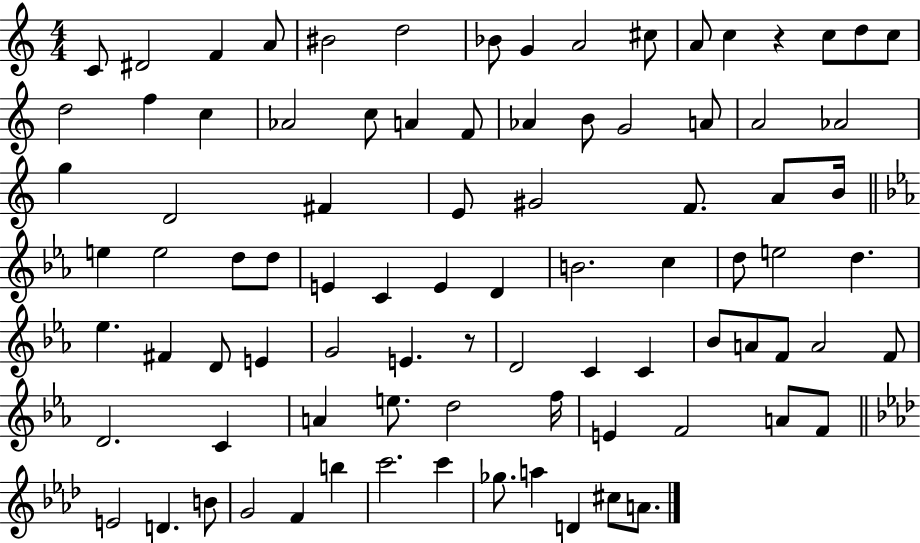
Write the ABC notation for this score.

X:1
T:
M:4/4
L:1/8
K:C
C ^D4 F2 A | ^B4 d4 | _B G2 A4 ^c | A c2 z2 c d c |
d4 f2 c2 | _A4 c =A2 F | _A2 B G4 =A | A4 _A4 |
g2 D4 ^F2 | E ^G4 F3/2 A B/2 ||
K:Cm
=e2 =e4 d d | =E2 C2 =E2 D2 | =B6 c2 | d =e4 d3 |
e3 ^F2 D =E2 | G4 =E3 z | D4 C2 C2 | B =A F =A4 F |
D6 C2 | =A2 =e3/2 d4 f/2 | =E2 F4 =A F ||
K:Fm
=E4 =D3 =B | G4 F2 =b2 | c'6 c'2 | _g3/2 =a2 =D2 ^c =A3/2 |]